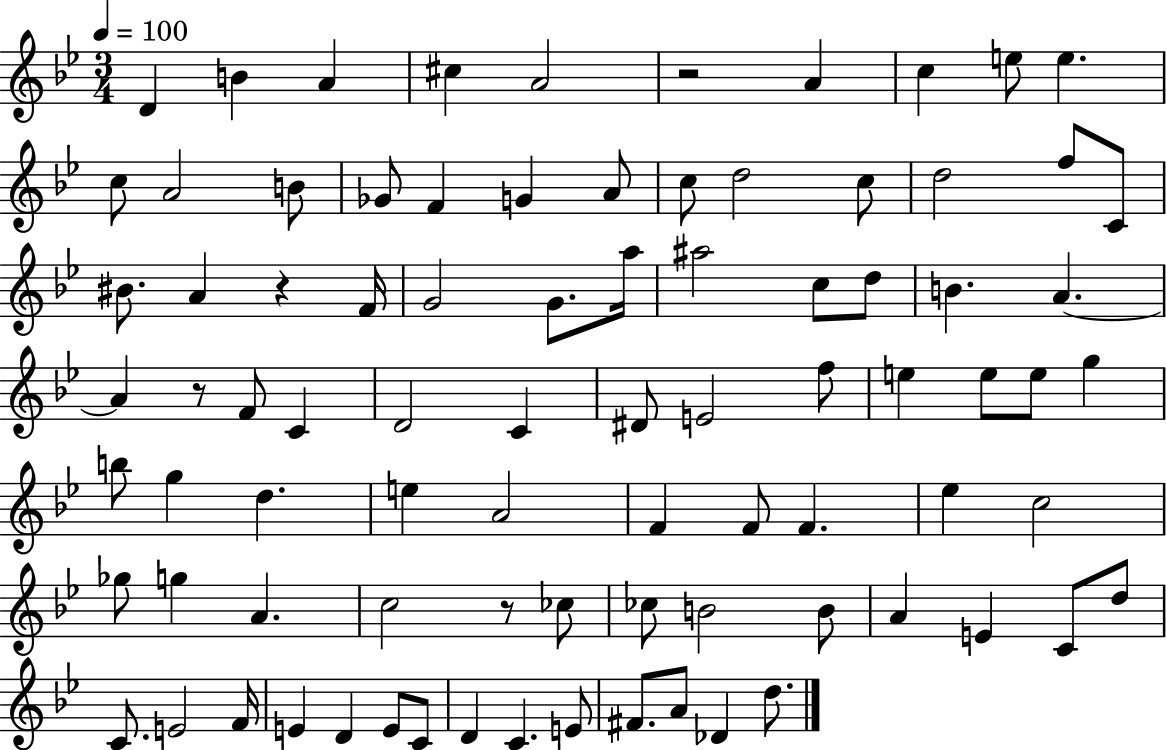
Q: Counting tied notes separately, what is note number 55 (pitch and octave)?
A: C5